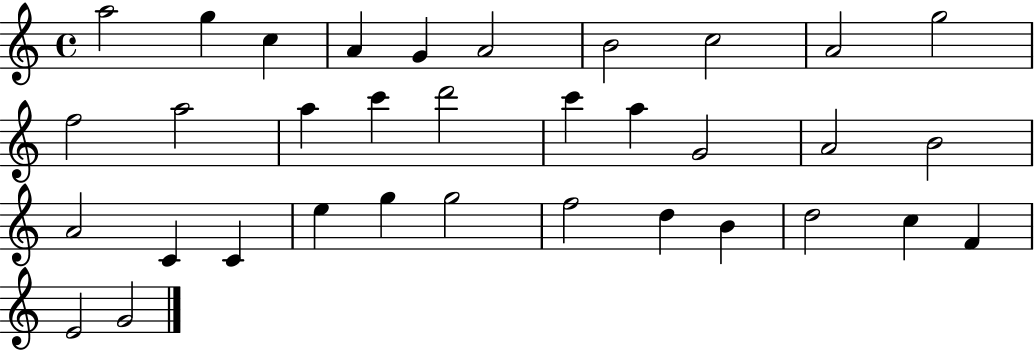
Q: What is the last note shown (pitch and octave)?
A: G4